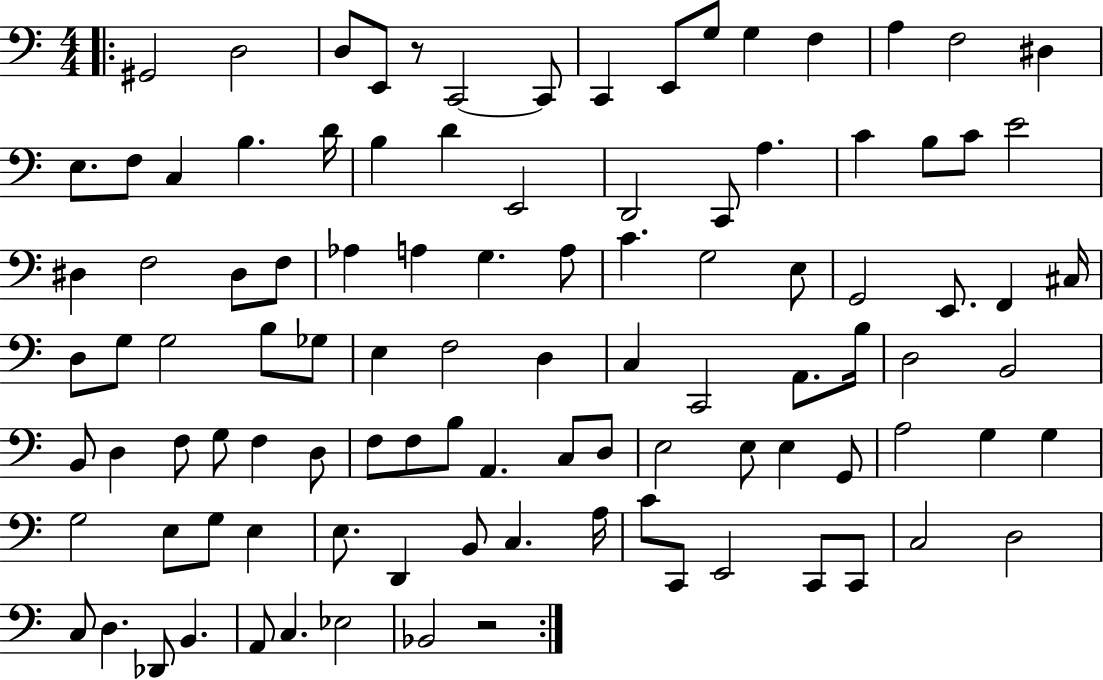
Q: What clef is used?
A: bass